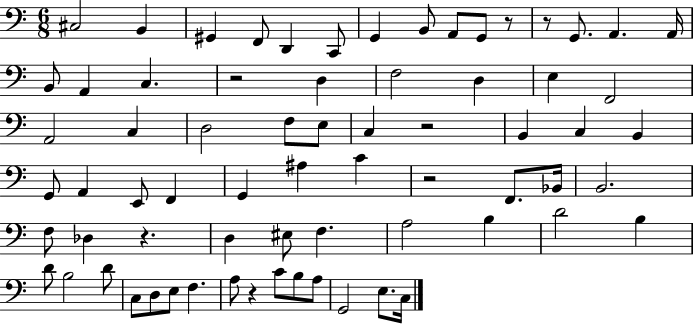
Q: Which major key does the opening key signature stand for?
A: C major